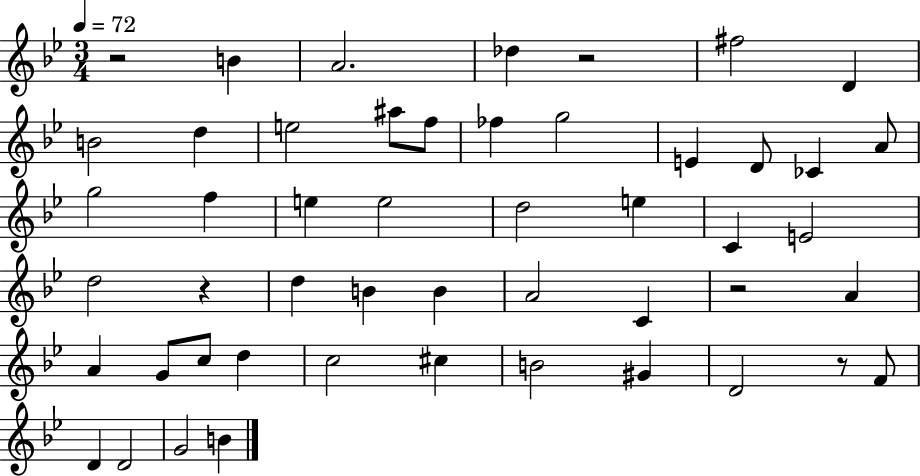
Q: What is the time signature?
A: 3/4